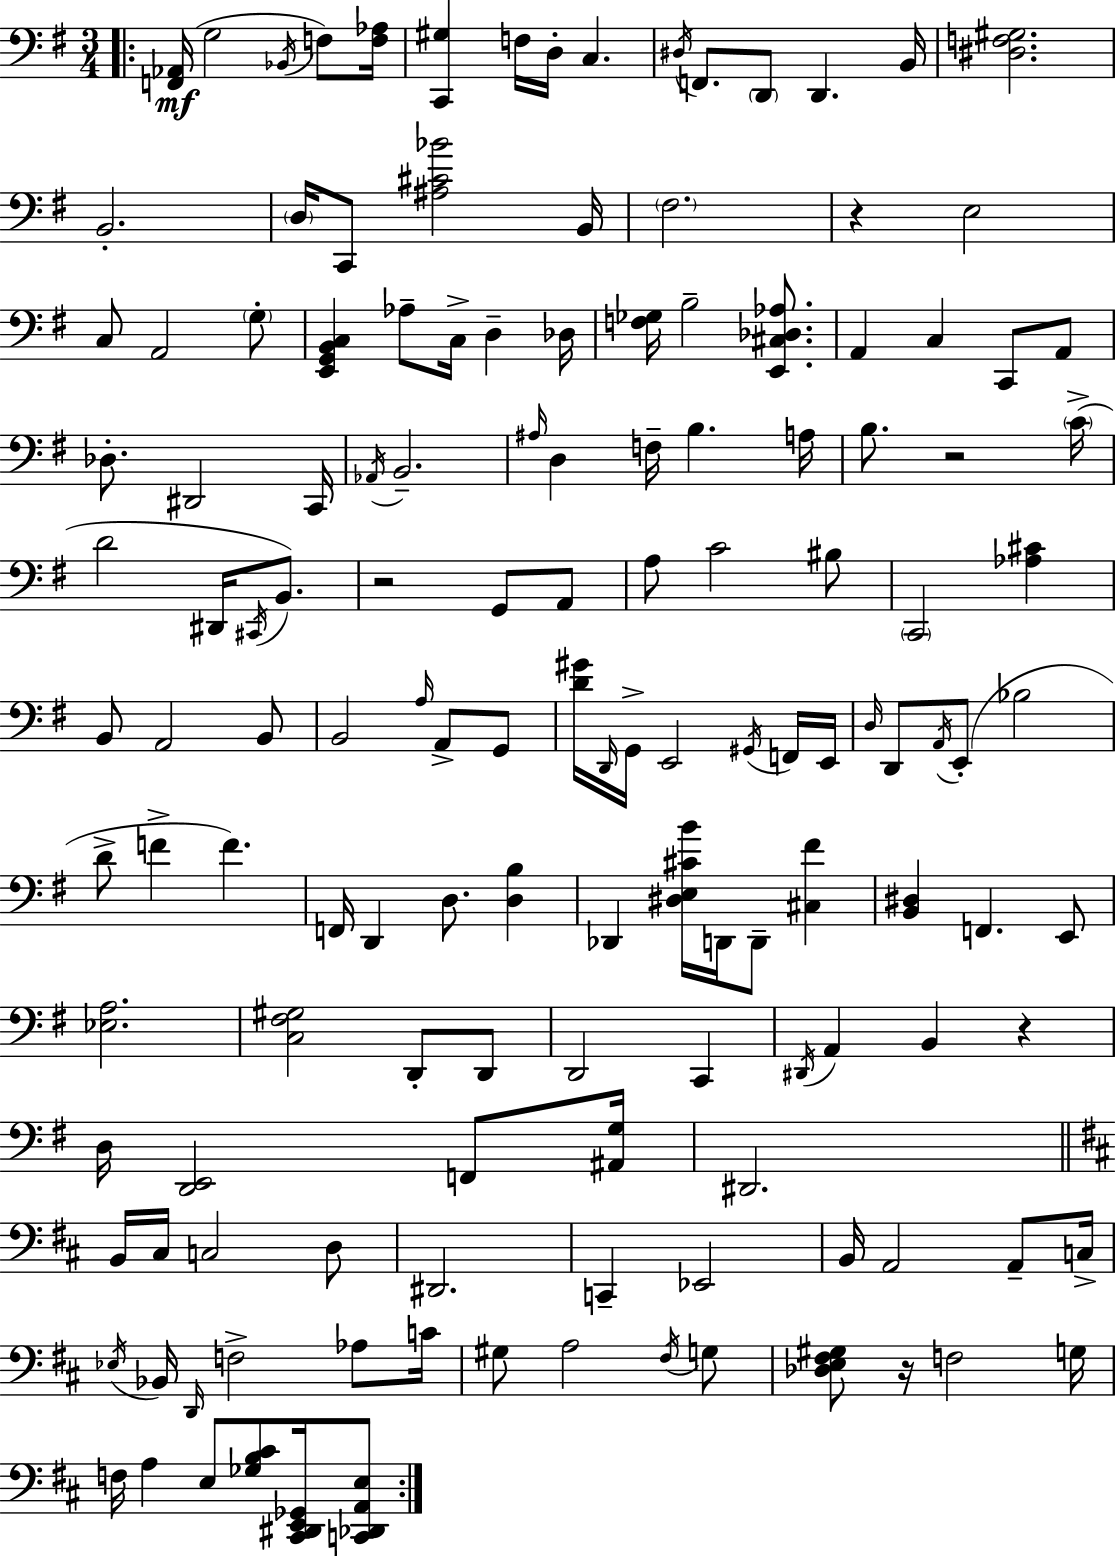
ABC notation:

X:1
T:
M:3/4
L:1/8
K:Em clef=bass
|: (!mf![=F,,_A,,]/2 G,4 {/_B,,/2} =F,) [=F,_A,]/2 | [C,,^G,]2 =F,/2 .D,/2 C,3 | {/^D,/2} =F,,3/2 =D,, =D,,3 B,,/2 | [^D,=F,^G,]6 |
.B,,6 | D,/2 C,, [^A,^C_B]4 =B,,/2 | F,6 | z2 E,4 |
C, A,,4 .G, | [E,,G,,B,,C,]2 !tenuto!_A, !accent!C,/2 !tenuto!D,2 _D,/2 | [=F,_G,]/2 !tenuto!B,4 [E,,^C,_D,_A,]3/2 | A,,2 C,2 C,, A,, |
._D,3/2 ^D,,4 C,,/2 | {/_A,,/2} !tenuto!B,,6 | {^A,/2} D,2 !tenuto!=F,/2 B,3 =A,/2 | B,3/2 z4 (!accent!C/2 |
D4 ^D,,/2 {/^C,,/2} B,,3/2) | z4 G,, A,, | A, C4 ^B, | C,,4 [_A,^C]2 |
B,, A,,4 B,, | B,,4 {A,/2} !accent!A,, G,, | [D^G]/2 {D,,/2} !accent!=G,,/2 E,,4 {/^G,,/2} =F,,/2 E,,/2 | {D,/2} D,, {/A,,/2} (.E,, _B,4 |
!accent!D !accent!=F2 =F3) | =F,,/2 D,,2 D,3/2 [D,B,]2 | _D,,2 [^D,E,^CB]/2 =D,,/2 !tenuto!=D,, [^C,F]2 | [B,,^D,]2 =F,,3 E,, |
[_E,A,]6 | [C,F,^G,]4 .D,, D,, | D,,4 C,,2 | {/^D,,/2} A,,2 B,,2 z2 |
D,/2 [D,,E,,]4 =F,, [^A,,G,]/2 | ^D,,6 ||
K:D clef=bass
B,,/2 C,/2 =C,4 D, | ^D,,6 | !tenuto!=C,,2 _E,,4 | B,,/2 A,,4 !tenuto!A,, !accent!=C,/2 |
{/_E,/2} _B,,/2 {D,,/2} !accent!=F,4 _A, =C/2 | ^G, A,4 {/F,/2} =G, | [_D,E,F,^G,] z/2 =F,4 =G,/2 | =F,/2 A,2 E, [_G,B,C] [C,,^D,,E,,_G,,]/2 [=C,,_D,,A,,E,] :|